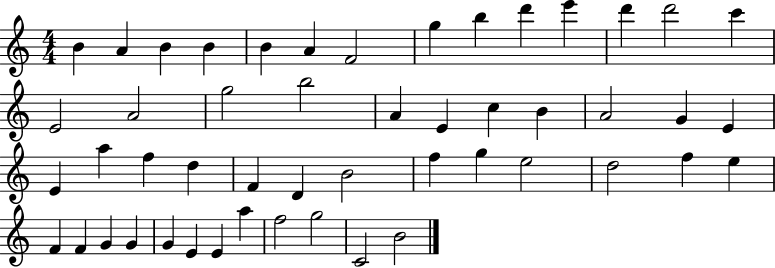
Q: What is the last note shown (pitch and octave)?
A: B4